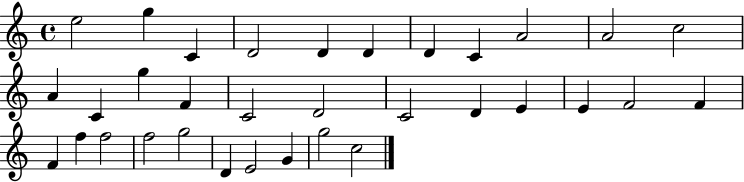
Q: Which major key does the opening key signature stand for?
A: C major